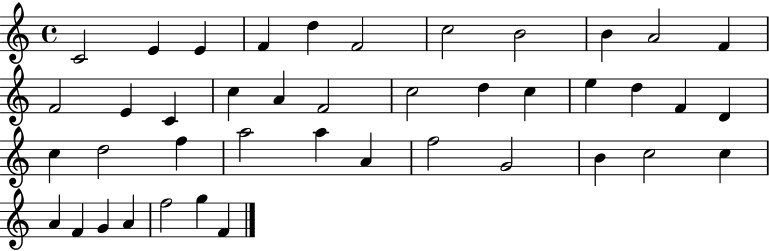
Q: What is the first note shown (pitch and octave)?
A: C4